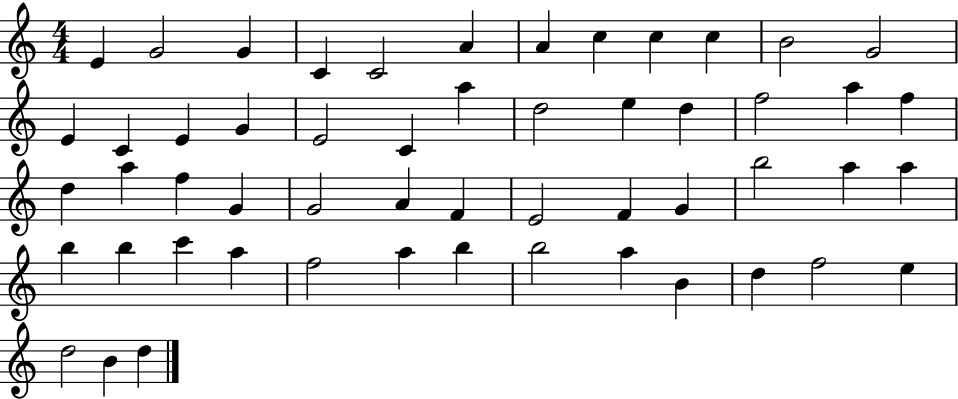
{
  \clef treble
  \numericTimeSignature
  \time 4/4
  \key c \major
  e'4 g'2 g'4 | c'4 c'2 a'4 | a'4 c''4 c''4 c''4 | b'2 g'2 | \break e'4 c'4 e'4 g'4 | e'2 c'4 a''4 | d''2 e''4 d''4 | f''2 a''4 f''4 | \break d''4 a''4 f''4 g'4 | g'2 a'4 f'4 | e'2 f'4 g'4 | b''2 a''4 a''4 | \break b''4 b''4 c'''4 a''4 | f''2 a''4 b''4 | b''2 a''4 b'4 | d''4 f''2 e''4 | \break d''2 b'4 d''4 | \bar "|."
}